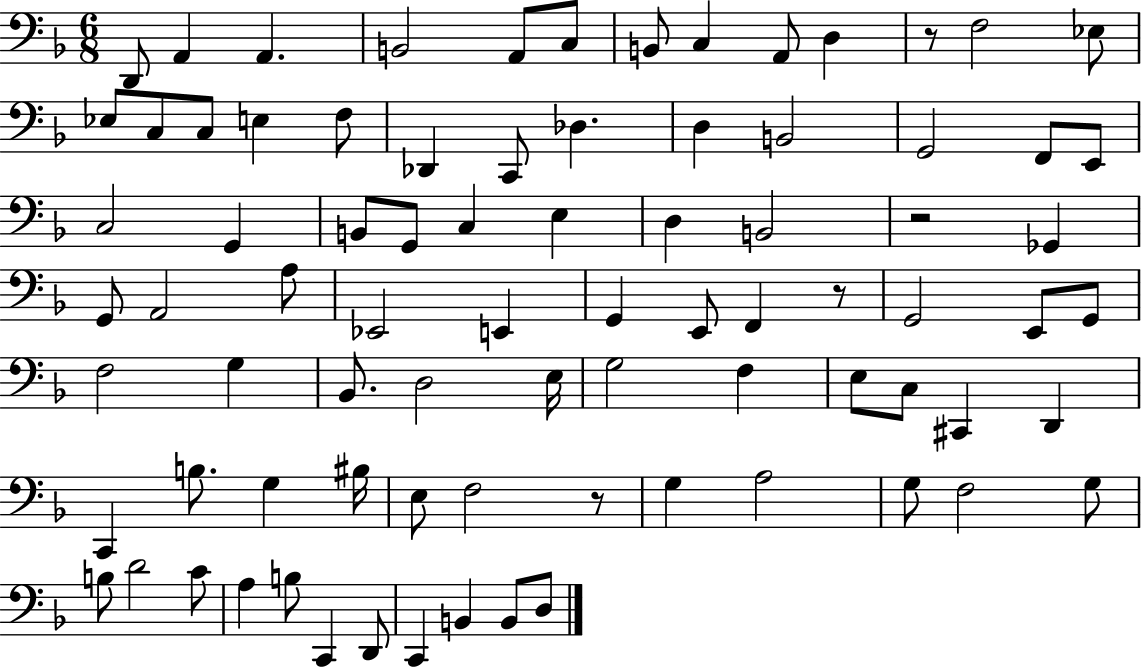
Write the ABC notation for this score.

X:1
T:
M:6/8
L:1/8
K:F clef=bass
D,, A,,2 A,,3 | =B,,4 A,, C, | =B,, C,2 A,, D,2 | z F,4 _E, |
_E, C, C, =E,2 F, | _D,,2 C,, _D,3 | D,2 =B,,4 | G,,4 F,, E,, |
C,4 G,,2 | =B,, G,, C,2 E,2 | D,2 =B,,4 | z4 _G,,2 |
G,, A,,4 A, | _E,,4 =E,,2 | G,,2 E,, F,,2 z | G,,4 E,, G,, |
F,4 G,2 | B,,3/2 D,4 E,/2 | G,4 F,2 | E, C, ^C,,2 D,,2 |
C,,2 =B,3/2 G,2 ^B,/2 | E, F,4 z | G,2 A,4 | G, F,4 G, |
=B, D4 C | A,2 =B, C,,2 D,, | C,,2 =B,,2 =B,, D, |]